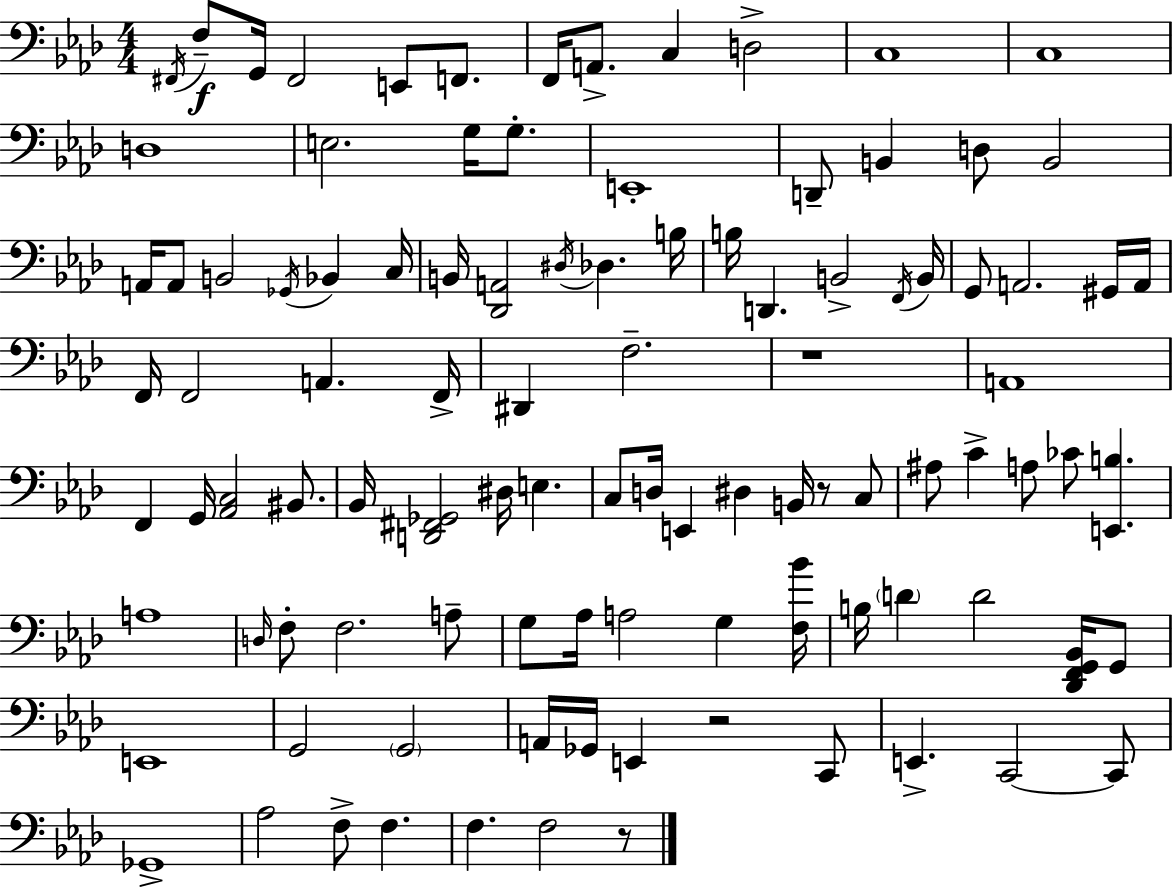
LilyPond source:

{
  \clef bass
  \numericTimeSignature
  \time 4/4
  \key aes \major
  \acciaccatura { fis,16 }\f f8-- g,16 fis,2 e,8 f,8. | f,16 a,8.-> c4 d2-> | c1 | c1 | \break d1 | e2. g16 g8.-. | e,1-. | d,8-- b,4 d8 b,2 | \break a,16 a,8 b,2 \acciaccatura { ges,16 } bes,4 c16 | b,16 <des, a,>2 \acciaccatura { dis16 } des4. b16 | b16 d,4. b,2-> \acciaccatura { f,16 } b,16 | g,8 a,2. gis,16 a,16 | \break f,16 f,2 a,4. f,16-> | dis,4 f2.-- | r1 | a,1 | \break f,4 g,16 <aes, c>2 bis,8. | bes,16 <d, fis, ges,>2 dis16 e4. | c8 d16 e,4 dis4 b,16 r8 c8 | ais8 c'4-> a8 ces'8 <e, b>4. | \break a1 | \grace { d16 } f8-. f2. a8-- | g8 aes16 a2 g4 <f bes'>16 | b16 \parenthesize d'4 d'2 <des, f, g, bes,>16 g,8 | \break e,1 | g,2 \parenthesize g,2 | a,16 ges,16 e,4 r2 c,8 | e,4.-> c,2~ c,8 | \break ges,1-> | aes2 f8-> f4. | f4. f2 r8 | \bar "|."
}